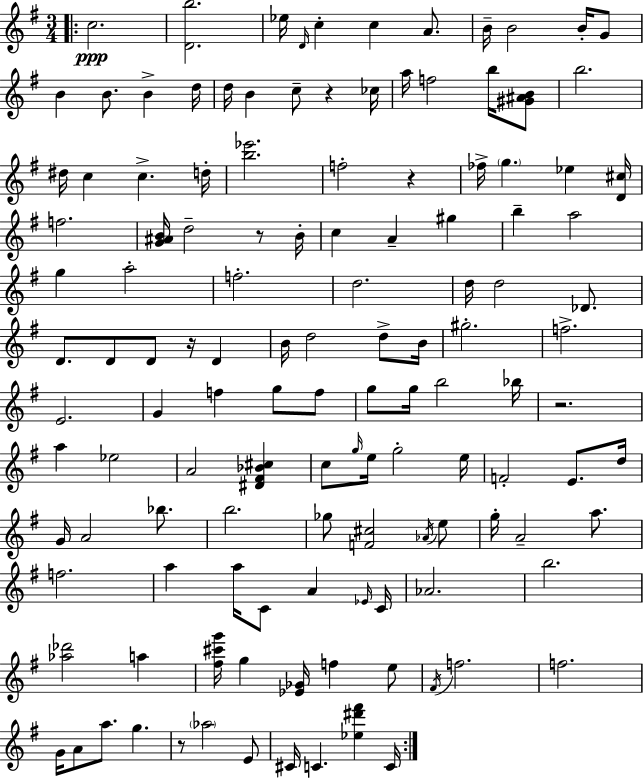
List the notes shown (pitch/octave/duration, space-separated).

C5/h. [D4,B5]/h. Eb5/s {D4/s} C5/q C5/q A4/e. B4/s B4/h B4/s G4/e B4/q B4/e. B4/q D5/s D5/s B4/q C5/e R/q Cb5/s A5/s F5/h B5/s [G#4,A#4,B4]/e B5/h. D#5/s C5/q C5/q. D5/s [B5,Eb6]/h. F5/h R/q Fb5/s G5/q. Eb5/q [D4,C#5]/s F5/h. [G4,A#4,B4]/s D5/h R/e B4/s C5/q A4/q G#5/q B5/q A5/h G5/q A5/h F5/h. D5/h. D5/s D5/h Db4/e. D4/e. D4/e D4/e R/s D4/q B4/s D5/h D5/e B4/s G#5/h. F5/h. E4/h. G4/q F5/q G5/e F5/e G5/e G5/s B5/h Bb5/s R/h. A5/q Eb5/h A4/h [D#4,F#4,Bb4,C#5]/q C5/e {G5/s} E5/s G5/h E5/s F4/h E4/e. D5/s G4/s A4/h Bb5/e. B5/h. Gb5/e [F4,C#5]/h {Ab4/s} E5/e G5/s A4/h A5/e. F5/h. A5/q A5/s C4/e A4/q {Eb4/s} C4/s Ab4/h. B5/h. [Ab5,Db6]/h A5/q [F#5,C#6,G6]/s G5/q [Eb4,Gb4]/s F5/q E5/e {F#4/s} F5/h. F5/h. G4/s A4/e A5/e. G5/q. R/e Ab5/h E4/e C#4/s C4/q. [Eb5,D#6,F#6]/q C4/s